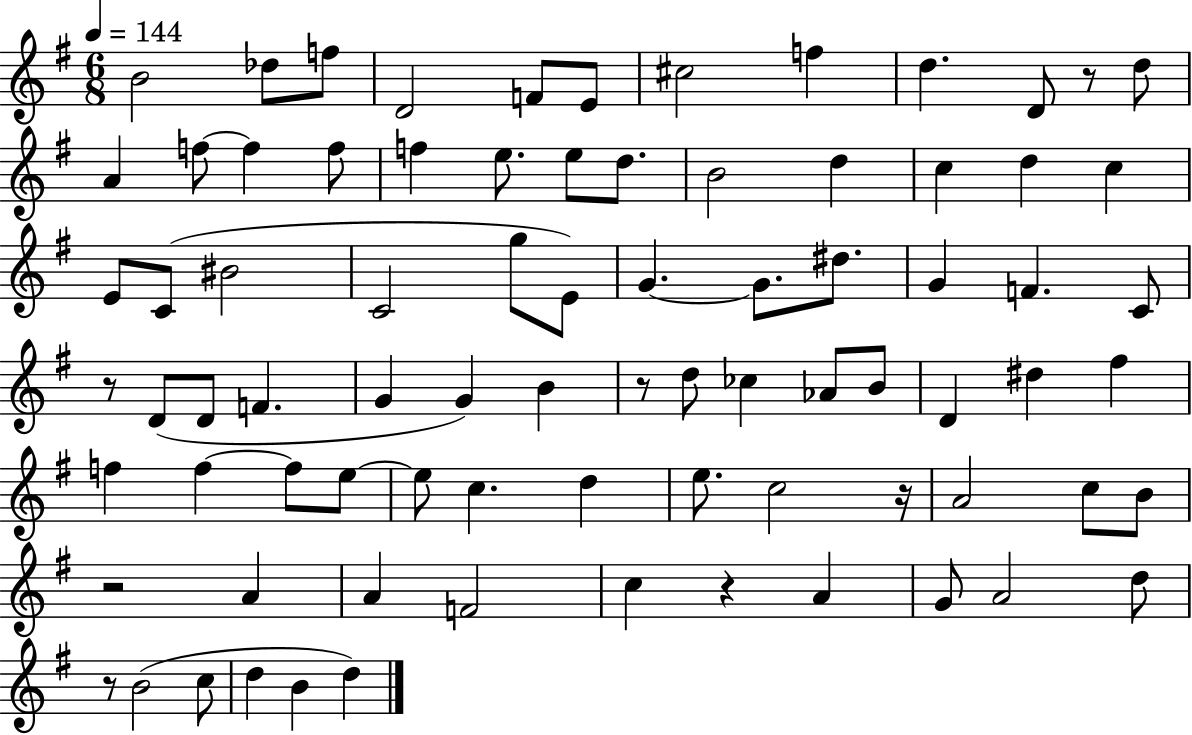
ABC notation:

X:1
T:
M:6/8
L:1/8
Q:1/4=144
K:G
B4 _d =f | D4 =F E | ^c4 =f2 | d3 D z d |
A2 =f- =f2 =f | =f2 e3/2 e d3/2 | B4 d2 | c2 d2 c2 |
E (C ^B4 | C4 g E) | G3- G3/2 ^d3/2 | G2 =F3 C |
z (D D =F3 | G2 G2) B2 | z d _c2 _A B | D2 ^d2 f2 |
=f2 =f2- =f e- | e c3 d2 | e3/2 c4 z/2 | A4 c B |
z4 A2 | A2 =F4 | c2 z2 A2 | G A4 d |
z (B4 c | d2 B2 d2) |]